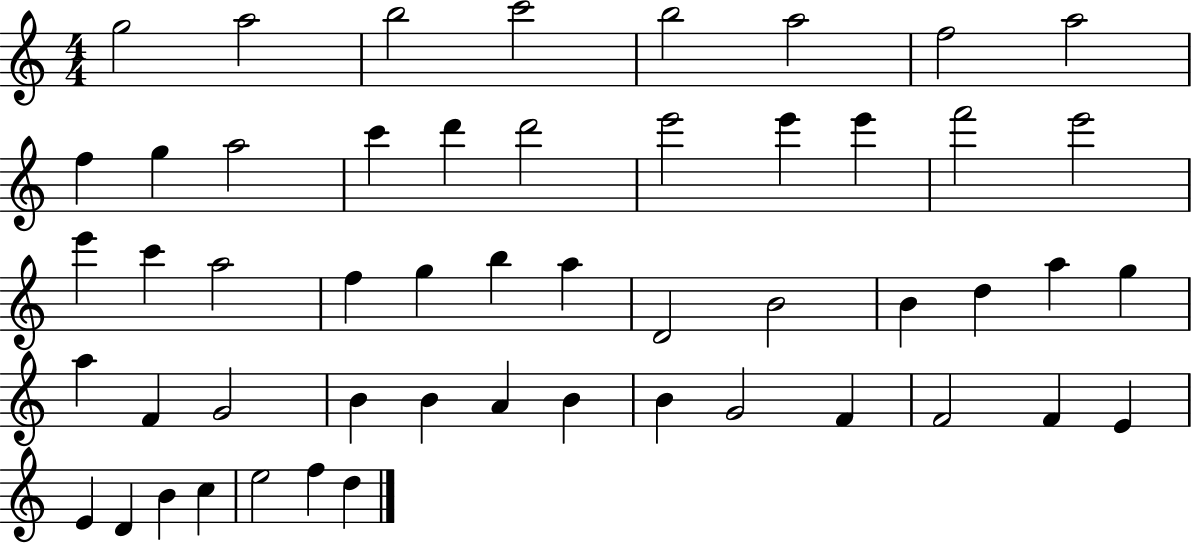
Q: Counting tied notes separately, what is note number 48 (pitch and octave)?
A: B4